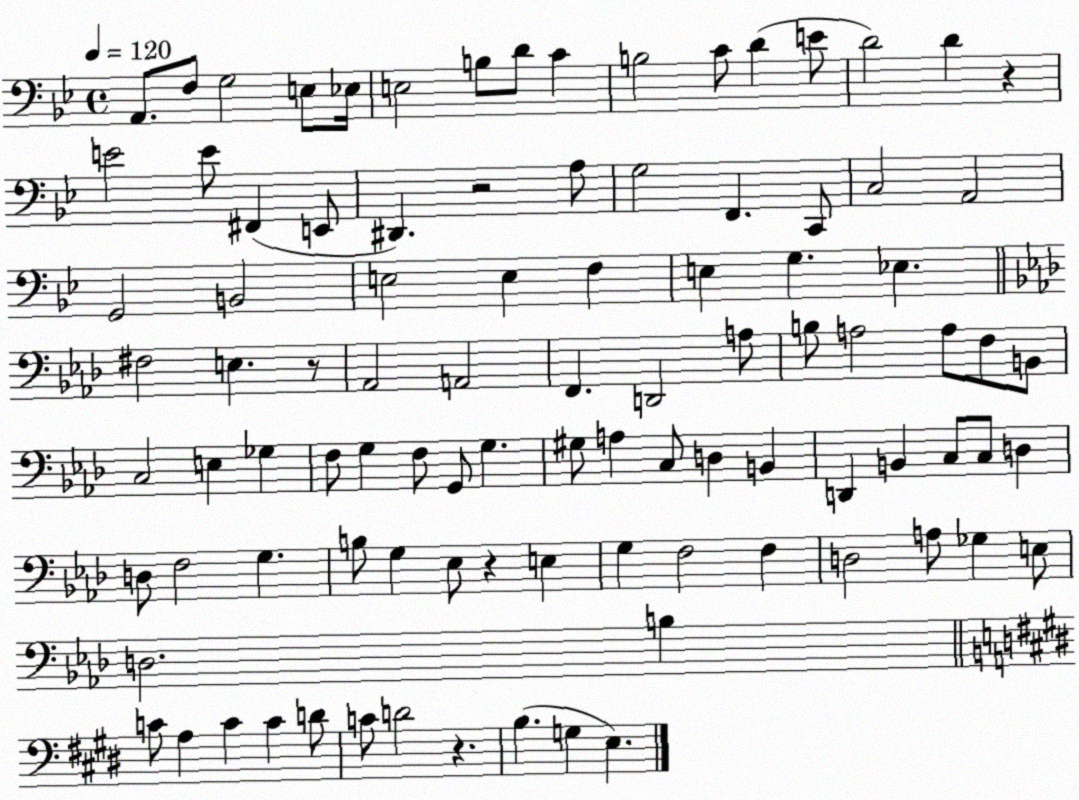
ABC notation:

X:1
T:
M:C
L:1/8
Q:1/4=120
K:Bb clef=bass
A,,3/2 F, G,4 =E, _E,/2 | =E,4 =B, D C2 | =B,4 C (D2 =E | D4) D2 z2 |
=E4 =E (^F,,2 =E,, | ^D,,3) z4 A, | G,4 F,,3 C,, | C,4 A,,4 |
G,,4 =B,,4 | =E,4 =E,2 F,2 | =E,2 G,3 _E,3 ||
K:Ab clef=bass
^F,4 =E,3 z | A,,4 =A,,4 | F,,3 =D,,4 =A, | =B, =A,4 =A, F, =B,, |
C,4 =E,2 _G,2 | F, G,2 F, G,, G,3 | ^G, =A,2 C, =D,2 =B,,2 | =D,,2 =B,,2 C, C, =D,2 |
=D, F,4 G,3 | =B, G,2 E, z2 =E,2 | G,2 F,4 F,2 | =D,4 =A, _G,2 =E, |
=D,6 =B,2 ||
K:E clef=bass
=C A,2 =C2 =C2 =D | =C =D4 z3 | (B,3 =G,2 E,3) |]